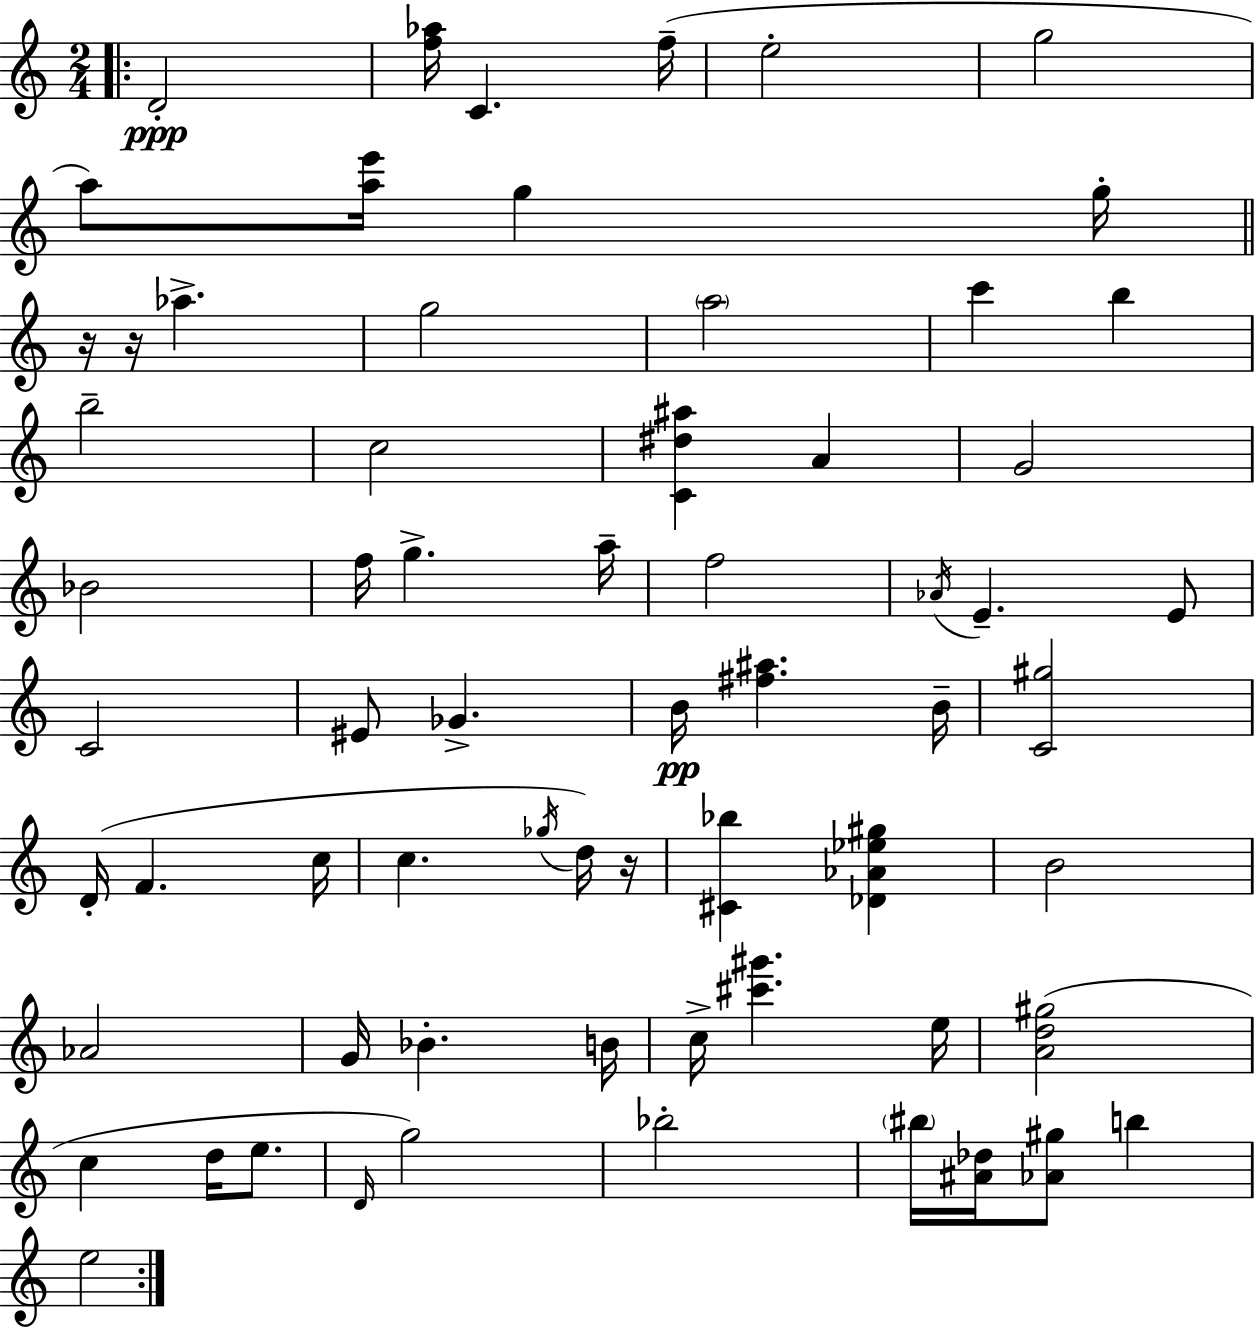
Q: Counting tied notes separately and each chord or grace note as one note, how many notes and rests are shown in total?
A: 66